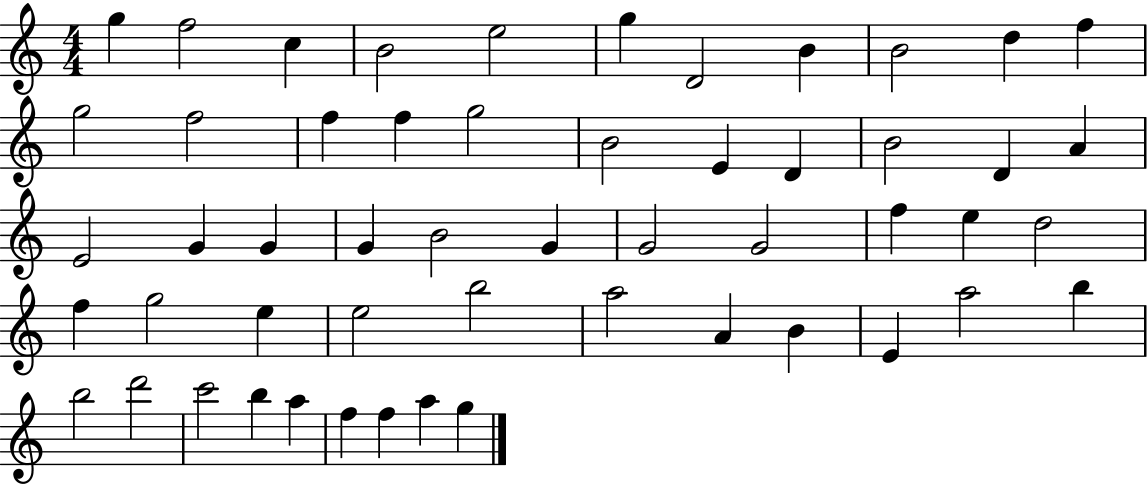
G5/q F5/h C5/q B4/h E5/h G5/q D4/h B4/q B4/h D5/q F5/q G5/h F5/h F5/q F5/q G5/h B4/h E4/q D4/q B4/h D4/q A4/q E4/h G4/q G4/q G4/q B4/h G4/q G4/h G4/h F5/q E5/q D5/h F5/q G5/h E5/q E5/h B5/h A5/h A4/q B4/q E4/q A5/h B5/q B5/h D6/h C6/h B5/q A5/q F5/q F5/q A5/q G5/q